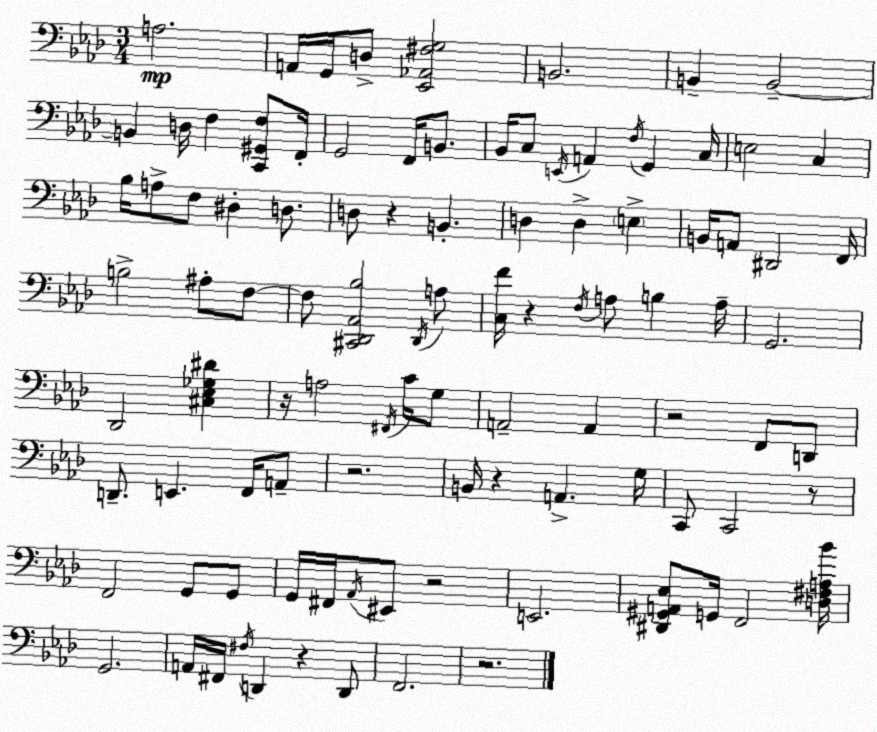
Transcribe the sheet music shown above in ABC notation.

X:1
T:
M:3/4
L:1/8
K:Ab clef=bass
!mp!=A,6 | =A,,/2 G,,/2 !accent!=D, [E,,_A,,^F,G,]4 | =B,,6 | !tenuto!=B,,2 !tenuto!=B,,4- |
=B,,2 =D,/2 F,2 [C,,^G,,F,] .F,,/2 | G,,4 F,,/2 =B,,3/2 | B,,/2 C, {/=E,,/2} =A,,2 {/F,/2} G,,2 C,/2 | =E,4 C,2 |
B,/2 !accent!=A, F, .^D,2 =D,3/2 | =D, z2 .=B,,3 | =D,2 !accent!=D,2 !accent!=E,2 | =B,,/2 =A,, ^D,,4 F,,/2 |
!accent!=B,4 .^A, F,- | F, [^C,,D,,A,,B,]4 {/D,,/2} =A, | [C,F]/2 z2 {/F,/2} =A, =B,2 !tenuto!=A,/2 | G,,6 |
D,,4 [^C,E,_G,^D]2 | z/2 =A,4 {/^F,,/2} C/2 G, | !tenuto!=A,,4 =A,,2 | z4 F,, =D,, |
!tenuto!=D,,3/2 =E,,3 F,,/2 !tenuto!=A,, | z6 | =B,,/2 z2 !accent!=A,,3 G,/2 | C,, C,,4 z |
F,,4 G,, G,, | G,,/2 ^F,,/2 {/A,,/2} ^E,, z4 | =E,,6 | [^D,,^G,,=A,,E,] =G,,/2 F,,4 [=D,^F,=A,B]/2 |
G,,6 | =A,,/2 ^F,,/2 {/^F,/2} =D,,2 z2 =D,, | F,,6 | z6 |]